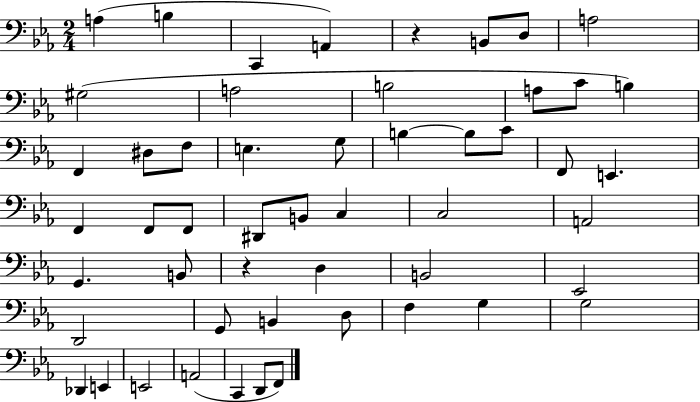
A3/q B3/q C2/q A2/q R/q B2/e D3/e A3/h G#3/h A3/h B3/h A3/e C4/e B3/q F2/q D#3/e F3/e E3/q. G3/e B3/q B3/e C4/e F2/e E2/q. F2/q F2/e F2/e D#2/e B2/e C3/q C3/h A2/h G2/q. B2/e R/q D3/q B2/h Eb2/h D2/h G2/e B2/q D3/e F3/q G3/q G3/h Db2/q E2/q E2/h A2/h C2/q D2/e F2/e